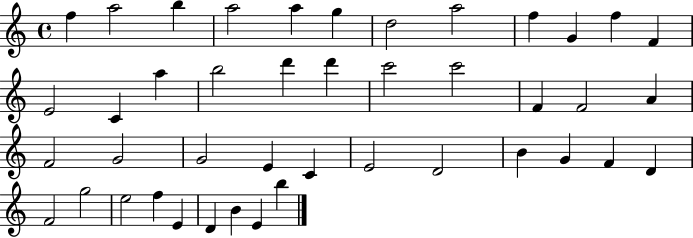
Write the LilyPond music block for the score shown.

{
  \clef treble
  \time 4/4
  \defaultTimeSignature
  \key c \major
  f''4 a''2 b''4 | a''2 a''4 g''4 | d''2 a''2 | f''4 g'4 f''4 f'4 | \break e'2 c'4 a''4 | b''2 d'''4 d'''4 | c'''2 c'''2 | f'4 f'2 a'4 | \break f'2 g'2 | g'2 e'4 c'4 | e'2 d'2 | b'4 g'4 f'4 d'4 | \break f'2 g''2 | e''2 f''4 e'4 | d'4 b'4 e'4 b''4 | \bar "|."
}